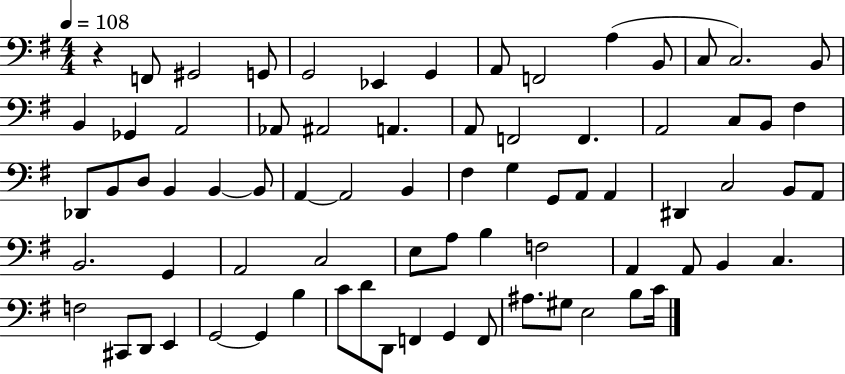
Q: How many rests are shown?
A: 1